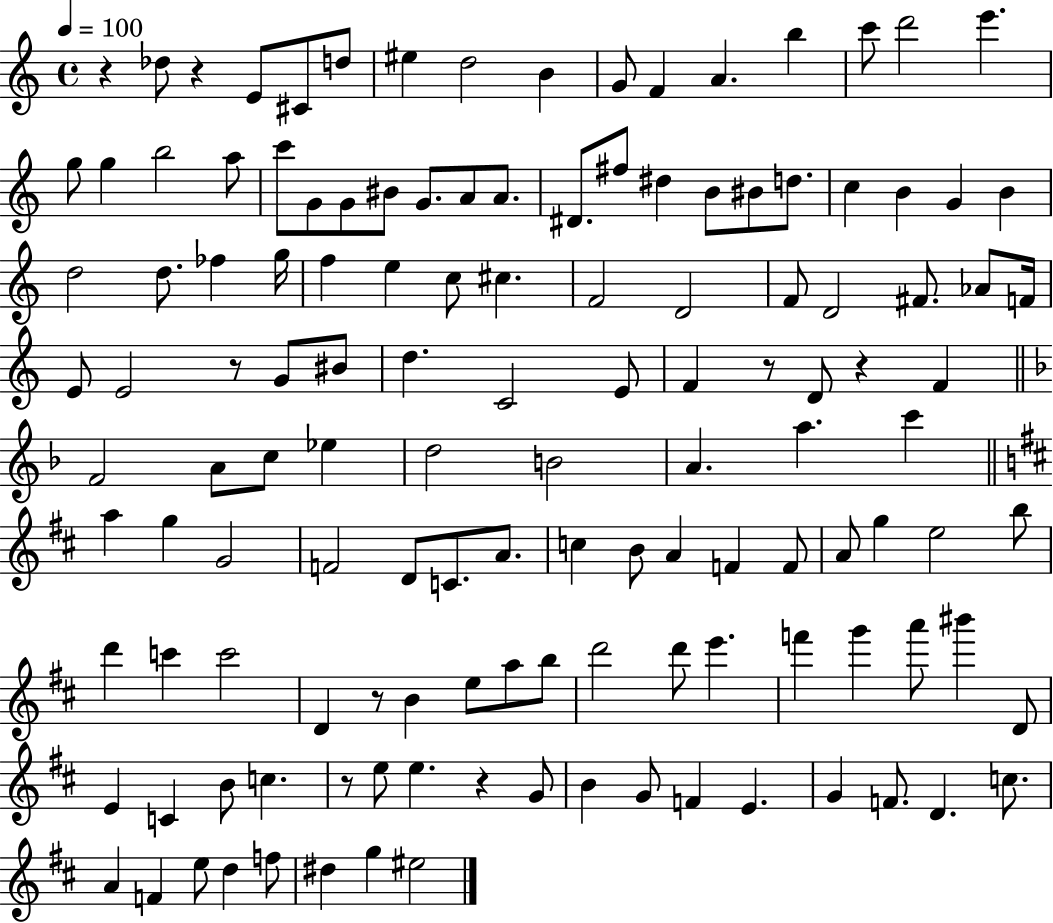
R/q Db5/e R/q E4/e C#4/e D5/e E#5/q D5/h B4/q G4/e F4/q A4/q. B5/q C6/e D6/h E6/q. G5/e G5/q B5/h A5/e C6/e G4/e G4/e B#4/e G4/e. A4/e A4/e. D#4/e. F#5/e D#5/q B4/e B#4/e D5/e. C5/q B4/q G4/q B4/q D5/h D5/e. Fb5/q G5/s F5/q E5/q C5/e C#5/q. F4/h D4/h F4/e D4/h F#4/e. Ab4/e F4/s E4/e E4/h R/e G4/e B#4/e D5/q. C4/h E4/e F4/q R/e D4/e R/q F4/q F4/h A4/e C5/e Eb5/q D5/h B4/h A4/q. A5/q. C6/q A5/q G5/q G4/h F4/h D4/e C4/e. A4/e. C5/q B4/e A4/q F4/q F4/e A4/e G5/q E5/h B5/e D6/q C6/q C6/h D4/q R/e B4/q E5/e A5/e B5/e D6/h D6/e E6/q. F6/q G6/q A6/e B#6/q D4/e E4/q C4/q B4/e C5/q. R/e E5/e E5/q. R/q G4/e B4/q G4/e F4/q E4/q. G4/q F4/e. D4/q. C5/e. A4/q F4/q E5/e D5/q F5/e D#5/q G5/q E#5/h